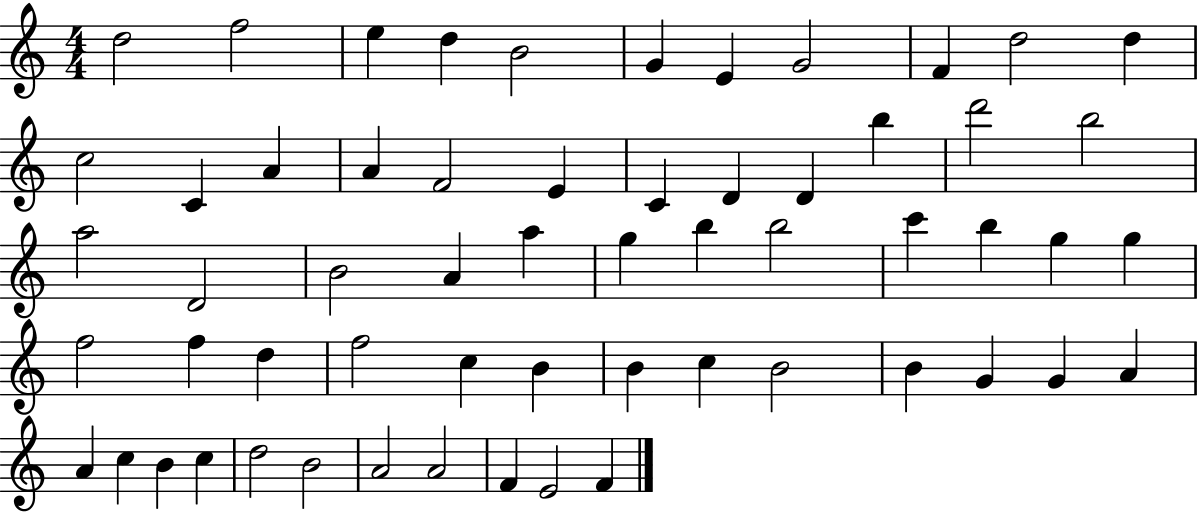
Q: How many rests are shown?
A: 0